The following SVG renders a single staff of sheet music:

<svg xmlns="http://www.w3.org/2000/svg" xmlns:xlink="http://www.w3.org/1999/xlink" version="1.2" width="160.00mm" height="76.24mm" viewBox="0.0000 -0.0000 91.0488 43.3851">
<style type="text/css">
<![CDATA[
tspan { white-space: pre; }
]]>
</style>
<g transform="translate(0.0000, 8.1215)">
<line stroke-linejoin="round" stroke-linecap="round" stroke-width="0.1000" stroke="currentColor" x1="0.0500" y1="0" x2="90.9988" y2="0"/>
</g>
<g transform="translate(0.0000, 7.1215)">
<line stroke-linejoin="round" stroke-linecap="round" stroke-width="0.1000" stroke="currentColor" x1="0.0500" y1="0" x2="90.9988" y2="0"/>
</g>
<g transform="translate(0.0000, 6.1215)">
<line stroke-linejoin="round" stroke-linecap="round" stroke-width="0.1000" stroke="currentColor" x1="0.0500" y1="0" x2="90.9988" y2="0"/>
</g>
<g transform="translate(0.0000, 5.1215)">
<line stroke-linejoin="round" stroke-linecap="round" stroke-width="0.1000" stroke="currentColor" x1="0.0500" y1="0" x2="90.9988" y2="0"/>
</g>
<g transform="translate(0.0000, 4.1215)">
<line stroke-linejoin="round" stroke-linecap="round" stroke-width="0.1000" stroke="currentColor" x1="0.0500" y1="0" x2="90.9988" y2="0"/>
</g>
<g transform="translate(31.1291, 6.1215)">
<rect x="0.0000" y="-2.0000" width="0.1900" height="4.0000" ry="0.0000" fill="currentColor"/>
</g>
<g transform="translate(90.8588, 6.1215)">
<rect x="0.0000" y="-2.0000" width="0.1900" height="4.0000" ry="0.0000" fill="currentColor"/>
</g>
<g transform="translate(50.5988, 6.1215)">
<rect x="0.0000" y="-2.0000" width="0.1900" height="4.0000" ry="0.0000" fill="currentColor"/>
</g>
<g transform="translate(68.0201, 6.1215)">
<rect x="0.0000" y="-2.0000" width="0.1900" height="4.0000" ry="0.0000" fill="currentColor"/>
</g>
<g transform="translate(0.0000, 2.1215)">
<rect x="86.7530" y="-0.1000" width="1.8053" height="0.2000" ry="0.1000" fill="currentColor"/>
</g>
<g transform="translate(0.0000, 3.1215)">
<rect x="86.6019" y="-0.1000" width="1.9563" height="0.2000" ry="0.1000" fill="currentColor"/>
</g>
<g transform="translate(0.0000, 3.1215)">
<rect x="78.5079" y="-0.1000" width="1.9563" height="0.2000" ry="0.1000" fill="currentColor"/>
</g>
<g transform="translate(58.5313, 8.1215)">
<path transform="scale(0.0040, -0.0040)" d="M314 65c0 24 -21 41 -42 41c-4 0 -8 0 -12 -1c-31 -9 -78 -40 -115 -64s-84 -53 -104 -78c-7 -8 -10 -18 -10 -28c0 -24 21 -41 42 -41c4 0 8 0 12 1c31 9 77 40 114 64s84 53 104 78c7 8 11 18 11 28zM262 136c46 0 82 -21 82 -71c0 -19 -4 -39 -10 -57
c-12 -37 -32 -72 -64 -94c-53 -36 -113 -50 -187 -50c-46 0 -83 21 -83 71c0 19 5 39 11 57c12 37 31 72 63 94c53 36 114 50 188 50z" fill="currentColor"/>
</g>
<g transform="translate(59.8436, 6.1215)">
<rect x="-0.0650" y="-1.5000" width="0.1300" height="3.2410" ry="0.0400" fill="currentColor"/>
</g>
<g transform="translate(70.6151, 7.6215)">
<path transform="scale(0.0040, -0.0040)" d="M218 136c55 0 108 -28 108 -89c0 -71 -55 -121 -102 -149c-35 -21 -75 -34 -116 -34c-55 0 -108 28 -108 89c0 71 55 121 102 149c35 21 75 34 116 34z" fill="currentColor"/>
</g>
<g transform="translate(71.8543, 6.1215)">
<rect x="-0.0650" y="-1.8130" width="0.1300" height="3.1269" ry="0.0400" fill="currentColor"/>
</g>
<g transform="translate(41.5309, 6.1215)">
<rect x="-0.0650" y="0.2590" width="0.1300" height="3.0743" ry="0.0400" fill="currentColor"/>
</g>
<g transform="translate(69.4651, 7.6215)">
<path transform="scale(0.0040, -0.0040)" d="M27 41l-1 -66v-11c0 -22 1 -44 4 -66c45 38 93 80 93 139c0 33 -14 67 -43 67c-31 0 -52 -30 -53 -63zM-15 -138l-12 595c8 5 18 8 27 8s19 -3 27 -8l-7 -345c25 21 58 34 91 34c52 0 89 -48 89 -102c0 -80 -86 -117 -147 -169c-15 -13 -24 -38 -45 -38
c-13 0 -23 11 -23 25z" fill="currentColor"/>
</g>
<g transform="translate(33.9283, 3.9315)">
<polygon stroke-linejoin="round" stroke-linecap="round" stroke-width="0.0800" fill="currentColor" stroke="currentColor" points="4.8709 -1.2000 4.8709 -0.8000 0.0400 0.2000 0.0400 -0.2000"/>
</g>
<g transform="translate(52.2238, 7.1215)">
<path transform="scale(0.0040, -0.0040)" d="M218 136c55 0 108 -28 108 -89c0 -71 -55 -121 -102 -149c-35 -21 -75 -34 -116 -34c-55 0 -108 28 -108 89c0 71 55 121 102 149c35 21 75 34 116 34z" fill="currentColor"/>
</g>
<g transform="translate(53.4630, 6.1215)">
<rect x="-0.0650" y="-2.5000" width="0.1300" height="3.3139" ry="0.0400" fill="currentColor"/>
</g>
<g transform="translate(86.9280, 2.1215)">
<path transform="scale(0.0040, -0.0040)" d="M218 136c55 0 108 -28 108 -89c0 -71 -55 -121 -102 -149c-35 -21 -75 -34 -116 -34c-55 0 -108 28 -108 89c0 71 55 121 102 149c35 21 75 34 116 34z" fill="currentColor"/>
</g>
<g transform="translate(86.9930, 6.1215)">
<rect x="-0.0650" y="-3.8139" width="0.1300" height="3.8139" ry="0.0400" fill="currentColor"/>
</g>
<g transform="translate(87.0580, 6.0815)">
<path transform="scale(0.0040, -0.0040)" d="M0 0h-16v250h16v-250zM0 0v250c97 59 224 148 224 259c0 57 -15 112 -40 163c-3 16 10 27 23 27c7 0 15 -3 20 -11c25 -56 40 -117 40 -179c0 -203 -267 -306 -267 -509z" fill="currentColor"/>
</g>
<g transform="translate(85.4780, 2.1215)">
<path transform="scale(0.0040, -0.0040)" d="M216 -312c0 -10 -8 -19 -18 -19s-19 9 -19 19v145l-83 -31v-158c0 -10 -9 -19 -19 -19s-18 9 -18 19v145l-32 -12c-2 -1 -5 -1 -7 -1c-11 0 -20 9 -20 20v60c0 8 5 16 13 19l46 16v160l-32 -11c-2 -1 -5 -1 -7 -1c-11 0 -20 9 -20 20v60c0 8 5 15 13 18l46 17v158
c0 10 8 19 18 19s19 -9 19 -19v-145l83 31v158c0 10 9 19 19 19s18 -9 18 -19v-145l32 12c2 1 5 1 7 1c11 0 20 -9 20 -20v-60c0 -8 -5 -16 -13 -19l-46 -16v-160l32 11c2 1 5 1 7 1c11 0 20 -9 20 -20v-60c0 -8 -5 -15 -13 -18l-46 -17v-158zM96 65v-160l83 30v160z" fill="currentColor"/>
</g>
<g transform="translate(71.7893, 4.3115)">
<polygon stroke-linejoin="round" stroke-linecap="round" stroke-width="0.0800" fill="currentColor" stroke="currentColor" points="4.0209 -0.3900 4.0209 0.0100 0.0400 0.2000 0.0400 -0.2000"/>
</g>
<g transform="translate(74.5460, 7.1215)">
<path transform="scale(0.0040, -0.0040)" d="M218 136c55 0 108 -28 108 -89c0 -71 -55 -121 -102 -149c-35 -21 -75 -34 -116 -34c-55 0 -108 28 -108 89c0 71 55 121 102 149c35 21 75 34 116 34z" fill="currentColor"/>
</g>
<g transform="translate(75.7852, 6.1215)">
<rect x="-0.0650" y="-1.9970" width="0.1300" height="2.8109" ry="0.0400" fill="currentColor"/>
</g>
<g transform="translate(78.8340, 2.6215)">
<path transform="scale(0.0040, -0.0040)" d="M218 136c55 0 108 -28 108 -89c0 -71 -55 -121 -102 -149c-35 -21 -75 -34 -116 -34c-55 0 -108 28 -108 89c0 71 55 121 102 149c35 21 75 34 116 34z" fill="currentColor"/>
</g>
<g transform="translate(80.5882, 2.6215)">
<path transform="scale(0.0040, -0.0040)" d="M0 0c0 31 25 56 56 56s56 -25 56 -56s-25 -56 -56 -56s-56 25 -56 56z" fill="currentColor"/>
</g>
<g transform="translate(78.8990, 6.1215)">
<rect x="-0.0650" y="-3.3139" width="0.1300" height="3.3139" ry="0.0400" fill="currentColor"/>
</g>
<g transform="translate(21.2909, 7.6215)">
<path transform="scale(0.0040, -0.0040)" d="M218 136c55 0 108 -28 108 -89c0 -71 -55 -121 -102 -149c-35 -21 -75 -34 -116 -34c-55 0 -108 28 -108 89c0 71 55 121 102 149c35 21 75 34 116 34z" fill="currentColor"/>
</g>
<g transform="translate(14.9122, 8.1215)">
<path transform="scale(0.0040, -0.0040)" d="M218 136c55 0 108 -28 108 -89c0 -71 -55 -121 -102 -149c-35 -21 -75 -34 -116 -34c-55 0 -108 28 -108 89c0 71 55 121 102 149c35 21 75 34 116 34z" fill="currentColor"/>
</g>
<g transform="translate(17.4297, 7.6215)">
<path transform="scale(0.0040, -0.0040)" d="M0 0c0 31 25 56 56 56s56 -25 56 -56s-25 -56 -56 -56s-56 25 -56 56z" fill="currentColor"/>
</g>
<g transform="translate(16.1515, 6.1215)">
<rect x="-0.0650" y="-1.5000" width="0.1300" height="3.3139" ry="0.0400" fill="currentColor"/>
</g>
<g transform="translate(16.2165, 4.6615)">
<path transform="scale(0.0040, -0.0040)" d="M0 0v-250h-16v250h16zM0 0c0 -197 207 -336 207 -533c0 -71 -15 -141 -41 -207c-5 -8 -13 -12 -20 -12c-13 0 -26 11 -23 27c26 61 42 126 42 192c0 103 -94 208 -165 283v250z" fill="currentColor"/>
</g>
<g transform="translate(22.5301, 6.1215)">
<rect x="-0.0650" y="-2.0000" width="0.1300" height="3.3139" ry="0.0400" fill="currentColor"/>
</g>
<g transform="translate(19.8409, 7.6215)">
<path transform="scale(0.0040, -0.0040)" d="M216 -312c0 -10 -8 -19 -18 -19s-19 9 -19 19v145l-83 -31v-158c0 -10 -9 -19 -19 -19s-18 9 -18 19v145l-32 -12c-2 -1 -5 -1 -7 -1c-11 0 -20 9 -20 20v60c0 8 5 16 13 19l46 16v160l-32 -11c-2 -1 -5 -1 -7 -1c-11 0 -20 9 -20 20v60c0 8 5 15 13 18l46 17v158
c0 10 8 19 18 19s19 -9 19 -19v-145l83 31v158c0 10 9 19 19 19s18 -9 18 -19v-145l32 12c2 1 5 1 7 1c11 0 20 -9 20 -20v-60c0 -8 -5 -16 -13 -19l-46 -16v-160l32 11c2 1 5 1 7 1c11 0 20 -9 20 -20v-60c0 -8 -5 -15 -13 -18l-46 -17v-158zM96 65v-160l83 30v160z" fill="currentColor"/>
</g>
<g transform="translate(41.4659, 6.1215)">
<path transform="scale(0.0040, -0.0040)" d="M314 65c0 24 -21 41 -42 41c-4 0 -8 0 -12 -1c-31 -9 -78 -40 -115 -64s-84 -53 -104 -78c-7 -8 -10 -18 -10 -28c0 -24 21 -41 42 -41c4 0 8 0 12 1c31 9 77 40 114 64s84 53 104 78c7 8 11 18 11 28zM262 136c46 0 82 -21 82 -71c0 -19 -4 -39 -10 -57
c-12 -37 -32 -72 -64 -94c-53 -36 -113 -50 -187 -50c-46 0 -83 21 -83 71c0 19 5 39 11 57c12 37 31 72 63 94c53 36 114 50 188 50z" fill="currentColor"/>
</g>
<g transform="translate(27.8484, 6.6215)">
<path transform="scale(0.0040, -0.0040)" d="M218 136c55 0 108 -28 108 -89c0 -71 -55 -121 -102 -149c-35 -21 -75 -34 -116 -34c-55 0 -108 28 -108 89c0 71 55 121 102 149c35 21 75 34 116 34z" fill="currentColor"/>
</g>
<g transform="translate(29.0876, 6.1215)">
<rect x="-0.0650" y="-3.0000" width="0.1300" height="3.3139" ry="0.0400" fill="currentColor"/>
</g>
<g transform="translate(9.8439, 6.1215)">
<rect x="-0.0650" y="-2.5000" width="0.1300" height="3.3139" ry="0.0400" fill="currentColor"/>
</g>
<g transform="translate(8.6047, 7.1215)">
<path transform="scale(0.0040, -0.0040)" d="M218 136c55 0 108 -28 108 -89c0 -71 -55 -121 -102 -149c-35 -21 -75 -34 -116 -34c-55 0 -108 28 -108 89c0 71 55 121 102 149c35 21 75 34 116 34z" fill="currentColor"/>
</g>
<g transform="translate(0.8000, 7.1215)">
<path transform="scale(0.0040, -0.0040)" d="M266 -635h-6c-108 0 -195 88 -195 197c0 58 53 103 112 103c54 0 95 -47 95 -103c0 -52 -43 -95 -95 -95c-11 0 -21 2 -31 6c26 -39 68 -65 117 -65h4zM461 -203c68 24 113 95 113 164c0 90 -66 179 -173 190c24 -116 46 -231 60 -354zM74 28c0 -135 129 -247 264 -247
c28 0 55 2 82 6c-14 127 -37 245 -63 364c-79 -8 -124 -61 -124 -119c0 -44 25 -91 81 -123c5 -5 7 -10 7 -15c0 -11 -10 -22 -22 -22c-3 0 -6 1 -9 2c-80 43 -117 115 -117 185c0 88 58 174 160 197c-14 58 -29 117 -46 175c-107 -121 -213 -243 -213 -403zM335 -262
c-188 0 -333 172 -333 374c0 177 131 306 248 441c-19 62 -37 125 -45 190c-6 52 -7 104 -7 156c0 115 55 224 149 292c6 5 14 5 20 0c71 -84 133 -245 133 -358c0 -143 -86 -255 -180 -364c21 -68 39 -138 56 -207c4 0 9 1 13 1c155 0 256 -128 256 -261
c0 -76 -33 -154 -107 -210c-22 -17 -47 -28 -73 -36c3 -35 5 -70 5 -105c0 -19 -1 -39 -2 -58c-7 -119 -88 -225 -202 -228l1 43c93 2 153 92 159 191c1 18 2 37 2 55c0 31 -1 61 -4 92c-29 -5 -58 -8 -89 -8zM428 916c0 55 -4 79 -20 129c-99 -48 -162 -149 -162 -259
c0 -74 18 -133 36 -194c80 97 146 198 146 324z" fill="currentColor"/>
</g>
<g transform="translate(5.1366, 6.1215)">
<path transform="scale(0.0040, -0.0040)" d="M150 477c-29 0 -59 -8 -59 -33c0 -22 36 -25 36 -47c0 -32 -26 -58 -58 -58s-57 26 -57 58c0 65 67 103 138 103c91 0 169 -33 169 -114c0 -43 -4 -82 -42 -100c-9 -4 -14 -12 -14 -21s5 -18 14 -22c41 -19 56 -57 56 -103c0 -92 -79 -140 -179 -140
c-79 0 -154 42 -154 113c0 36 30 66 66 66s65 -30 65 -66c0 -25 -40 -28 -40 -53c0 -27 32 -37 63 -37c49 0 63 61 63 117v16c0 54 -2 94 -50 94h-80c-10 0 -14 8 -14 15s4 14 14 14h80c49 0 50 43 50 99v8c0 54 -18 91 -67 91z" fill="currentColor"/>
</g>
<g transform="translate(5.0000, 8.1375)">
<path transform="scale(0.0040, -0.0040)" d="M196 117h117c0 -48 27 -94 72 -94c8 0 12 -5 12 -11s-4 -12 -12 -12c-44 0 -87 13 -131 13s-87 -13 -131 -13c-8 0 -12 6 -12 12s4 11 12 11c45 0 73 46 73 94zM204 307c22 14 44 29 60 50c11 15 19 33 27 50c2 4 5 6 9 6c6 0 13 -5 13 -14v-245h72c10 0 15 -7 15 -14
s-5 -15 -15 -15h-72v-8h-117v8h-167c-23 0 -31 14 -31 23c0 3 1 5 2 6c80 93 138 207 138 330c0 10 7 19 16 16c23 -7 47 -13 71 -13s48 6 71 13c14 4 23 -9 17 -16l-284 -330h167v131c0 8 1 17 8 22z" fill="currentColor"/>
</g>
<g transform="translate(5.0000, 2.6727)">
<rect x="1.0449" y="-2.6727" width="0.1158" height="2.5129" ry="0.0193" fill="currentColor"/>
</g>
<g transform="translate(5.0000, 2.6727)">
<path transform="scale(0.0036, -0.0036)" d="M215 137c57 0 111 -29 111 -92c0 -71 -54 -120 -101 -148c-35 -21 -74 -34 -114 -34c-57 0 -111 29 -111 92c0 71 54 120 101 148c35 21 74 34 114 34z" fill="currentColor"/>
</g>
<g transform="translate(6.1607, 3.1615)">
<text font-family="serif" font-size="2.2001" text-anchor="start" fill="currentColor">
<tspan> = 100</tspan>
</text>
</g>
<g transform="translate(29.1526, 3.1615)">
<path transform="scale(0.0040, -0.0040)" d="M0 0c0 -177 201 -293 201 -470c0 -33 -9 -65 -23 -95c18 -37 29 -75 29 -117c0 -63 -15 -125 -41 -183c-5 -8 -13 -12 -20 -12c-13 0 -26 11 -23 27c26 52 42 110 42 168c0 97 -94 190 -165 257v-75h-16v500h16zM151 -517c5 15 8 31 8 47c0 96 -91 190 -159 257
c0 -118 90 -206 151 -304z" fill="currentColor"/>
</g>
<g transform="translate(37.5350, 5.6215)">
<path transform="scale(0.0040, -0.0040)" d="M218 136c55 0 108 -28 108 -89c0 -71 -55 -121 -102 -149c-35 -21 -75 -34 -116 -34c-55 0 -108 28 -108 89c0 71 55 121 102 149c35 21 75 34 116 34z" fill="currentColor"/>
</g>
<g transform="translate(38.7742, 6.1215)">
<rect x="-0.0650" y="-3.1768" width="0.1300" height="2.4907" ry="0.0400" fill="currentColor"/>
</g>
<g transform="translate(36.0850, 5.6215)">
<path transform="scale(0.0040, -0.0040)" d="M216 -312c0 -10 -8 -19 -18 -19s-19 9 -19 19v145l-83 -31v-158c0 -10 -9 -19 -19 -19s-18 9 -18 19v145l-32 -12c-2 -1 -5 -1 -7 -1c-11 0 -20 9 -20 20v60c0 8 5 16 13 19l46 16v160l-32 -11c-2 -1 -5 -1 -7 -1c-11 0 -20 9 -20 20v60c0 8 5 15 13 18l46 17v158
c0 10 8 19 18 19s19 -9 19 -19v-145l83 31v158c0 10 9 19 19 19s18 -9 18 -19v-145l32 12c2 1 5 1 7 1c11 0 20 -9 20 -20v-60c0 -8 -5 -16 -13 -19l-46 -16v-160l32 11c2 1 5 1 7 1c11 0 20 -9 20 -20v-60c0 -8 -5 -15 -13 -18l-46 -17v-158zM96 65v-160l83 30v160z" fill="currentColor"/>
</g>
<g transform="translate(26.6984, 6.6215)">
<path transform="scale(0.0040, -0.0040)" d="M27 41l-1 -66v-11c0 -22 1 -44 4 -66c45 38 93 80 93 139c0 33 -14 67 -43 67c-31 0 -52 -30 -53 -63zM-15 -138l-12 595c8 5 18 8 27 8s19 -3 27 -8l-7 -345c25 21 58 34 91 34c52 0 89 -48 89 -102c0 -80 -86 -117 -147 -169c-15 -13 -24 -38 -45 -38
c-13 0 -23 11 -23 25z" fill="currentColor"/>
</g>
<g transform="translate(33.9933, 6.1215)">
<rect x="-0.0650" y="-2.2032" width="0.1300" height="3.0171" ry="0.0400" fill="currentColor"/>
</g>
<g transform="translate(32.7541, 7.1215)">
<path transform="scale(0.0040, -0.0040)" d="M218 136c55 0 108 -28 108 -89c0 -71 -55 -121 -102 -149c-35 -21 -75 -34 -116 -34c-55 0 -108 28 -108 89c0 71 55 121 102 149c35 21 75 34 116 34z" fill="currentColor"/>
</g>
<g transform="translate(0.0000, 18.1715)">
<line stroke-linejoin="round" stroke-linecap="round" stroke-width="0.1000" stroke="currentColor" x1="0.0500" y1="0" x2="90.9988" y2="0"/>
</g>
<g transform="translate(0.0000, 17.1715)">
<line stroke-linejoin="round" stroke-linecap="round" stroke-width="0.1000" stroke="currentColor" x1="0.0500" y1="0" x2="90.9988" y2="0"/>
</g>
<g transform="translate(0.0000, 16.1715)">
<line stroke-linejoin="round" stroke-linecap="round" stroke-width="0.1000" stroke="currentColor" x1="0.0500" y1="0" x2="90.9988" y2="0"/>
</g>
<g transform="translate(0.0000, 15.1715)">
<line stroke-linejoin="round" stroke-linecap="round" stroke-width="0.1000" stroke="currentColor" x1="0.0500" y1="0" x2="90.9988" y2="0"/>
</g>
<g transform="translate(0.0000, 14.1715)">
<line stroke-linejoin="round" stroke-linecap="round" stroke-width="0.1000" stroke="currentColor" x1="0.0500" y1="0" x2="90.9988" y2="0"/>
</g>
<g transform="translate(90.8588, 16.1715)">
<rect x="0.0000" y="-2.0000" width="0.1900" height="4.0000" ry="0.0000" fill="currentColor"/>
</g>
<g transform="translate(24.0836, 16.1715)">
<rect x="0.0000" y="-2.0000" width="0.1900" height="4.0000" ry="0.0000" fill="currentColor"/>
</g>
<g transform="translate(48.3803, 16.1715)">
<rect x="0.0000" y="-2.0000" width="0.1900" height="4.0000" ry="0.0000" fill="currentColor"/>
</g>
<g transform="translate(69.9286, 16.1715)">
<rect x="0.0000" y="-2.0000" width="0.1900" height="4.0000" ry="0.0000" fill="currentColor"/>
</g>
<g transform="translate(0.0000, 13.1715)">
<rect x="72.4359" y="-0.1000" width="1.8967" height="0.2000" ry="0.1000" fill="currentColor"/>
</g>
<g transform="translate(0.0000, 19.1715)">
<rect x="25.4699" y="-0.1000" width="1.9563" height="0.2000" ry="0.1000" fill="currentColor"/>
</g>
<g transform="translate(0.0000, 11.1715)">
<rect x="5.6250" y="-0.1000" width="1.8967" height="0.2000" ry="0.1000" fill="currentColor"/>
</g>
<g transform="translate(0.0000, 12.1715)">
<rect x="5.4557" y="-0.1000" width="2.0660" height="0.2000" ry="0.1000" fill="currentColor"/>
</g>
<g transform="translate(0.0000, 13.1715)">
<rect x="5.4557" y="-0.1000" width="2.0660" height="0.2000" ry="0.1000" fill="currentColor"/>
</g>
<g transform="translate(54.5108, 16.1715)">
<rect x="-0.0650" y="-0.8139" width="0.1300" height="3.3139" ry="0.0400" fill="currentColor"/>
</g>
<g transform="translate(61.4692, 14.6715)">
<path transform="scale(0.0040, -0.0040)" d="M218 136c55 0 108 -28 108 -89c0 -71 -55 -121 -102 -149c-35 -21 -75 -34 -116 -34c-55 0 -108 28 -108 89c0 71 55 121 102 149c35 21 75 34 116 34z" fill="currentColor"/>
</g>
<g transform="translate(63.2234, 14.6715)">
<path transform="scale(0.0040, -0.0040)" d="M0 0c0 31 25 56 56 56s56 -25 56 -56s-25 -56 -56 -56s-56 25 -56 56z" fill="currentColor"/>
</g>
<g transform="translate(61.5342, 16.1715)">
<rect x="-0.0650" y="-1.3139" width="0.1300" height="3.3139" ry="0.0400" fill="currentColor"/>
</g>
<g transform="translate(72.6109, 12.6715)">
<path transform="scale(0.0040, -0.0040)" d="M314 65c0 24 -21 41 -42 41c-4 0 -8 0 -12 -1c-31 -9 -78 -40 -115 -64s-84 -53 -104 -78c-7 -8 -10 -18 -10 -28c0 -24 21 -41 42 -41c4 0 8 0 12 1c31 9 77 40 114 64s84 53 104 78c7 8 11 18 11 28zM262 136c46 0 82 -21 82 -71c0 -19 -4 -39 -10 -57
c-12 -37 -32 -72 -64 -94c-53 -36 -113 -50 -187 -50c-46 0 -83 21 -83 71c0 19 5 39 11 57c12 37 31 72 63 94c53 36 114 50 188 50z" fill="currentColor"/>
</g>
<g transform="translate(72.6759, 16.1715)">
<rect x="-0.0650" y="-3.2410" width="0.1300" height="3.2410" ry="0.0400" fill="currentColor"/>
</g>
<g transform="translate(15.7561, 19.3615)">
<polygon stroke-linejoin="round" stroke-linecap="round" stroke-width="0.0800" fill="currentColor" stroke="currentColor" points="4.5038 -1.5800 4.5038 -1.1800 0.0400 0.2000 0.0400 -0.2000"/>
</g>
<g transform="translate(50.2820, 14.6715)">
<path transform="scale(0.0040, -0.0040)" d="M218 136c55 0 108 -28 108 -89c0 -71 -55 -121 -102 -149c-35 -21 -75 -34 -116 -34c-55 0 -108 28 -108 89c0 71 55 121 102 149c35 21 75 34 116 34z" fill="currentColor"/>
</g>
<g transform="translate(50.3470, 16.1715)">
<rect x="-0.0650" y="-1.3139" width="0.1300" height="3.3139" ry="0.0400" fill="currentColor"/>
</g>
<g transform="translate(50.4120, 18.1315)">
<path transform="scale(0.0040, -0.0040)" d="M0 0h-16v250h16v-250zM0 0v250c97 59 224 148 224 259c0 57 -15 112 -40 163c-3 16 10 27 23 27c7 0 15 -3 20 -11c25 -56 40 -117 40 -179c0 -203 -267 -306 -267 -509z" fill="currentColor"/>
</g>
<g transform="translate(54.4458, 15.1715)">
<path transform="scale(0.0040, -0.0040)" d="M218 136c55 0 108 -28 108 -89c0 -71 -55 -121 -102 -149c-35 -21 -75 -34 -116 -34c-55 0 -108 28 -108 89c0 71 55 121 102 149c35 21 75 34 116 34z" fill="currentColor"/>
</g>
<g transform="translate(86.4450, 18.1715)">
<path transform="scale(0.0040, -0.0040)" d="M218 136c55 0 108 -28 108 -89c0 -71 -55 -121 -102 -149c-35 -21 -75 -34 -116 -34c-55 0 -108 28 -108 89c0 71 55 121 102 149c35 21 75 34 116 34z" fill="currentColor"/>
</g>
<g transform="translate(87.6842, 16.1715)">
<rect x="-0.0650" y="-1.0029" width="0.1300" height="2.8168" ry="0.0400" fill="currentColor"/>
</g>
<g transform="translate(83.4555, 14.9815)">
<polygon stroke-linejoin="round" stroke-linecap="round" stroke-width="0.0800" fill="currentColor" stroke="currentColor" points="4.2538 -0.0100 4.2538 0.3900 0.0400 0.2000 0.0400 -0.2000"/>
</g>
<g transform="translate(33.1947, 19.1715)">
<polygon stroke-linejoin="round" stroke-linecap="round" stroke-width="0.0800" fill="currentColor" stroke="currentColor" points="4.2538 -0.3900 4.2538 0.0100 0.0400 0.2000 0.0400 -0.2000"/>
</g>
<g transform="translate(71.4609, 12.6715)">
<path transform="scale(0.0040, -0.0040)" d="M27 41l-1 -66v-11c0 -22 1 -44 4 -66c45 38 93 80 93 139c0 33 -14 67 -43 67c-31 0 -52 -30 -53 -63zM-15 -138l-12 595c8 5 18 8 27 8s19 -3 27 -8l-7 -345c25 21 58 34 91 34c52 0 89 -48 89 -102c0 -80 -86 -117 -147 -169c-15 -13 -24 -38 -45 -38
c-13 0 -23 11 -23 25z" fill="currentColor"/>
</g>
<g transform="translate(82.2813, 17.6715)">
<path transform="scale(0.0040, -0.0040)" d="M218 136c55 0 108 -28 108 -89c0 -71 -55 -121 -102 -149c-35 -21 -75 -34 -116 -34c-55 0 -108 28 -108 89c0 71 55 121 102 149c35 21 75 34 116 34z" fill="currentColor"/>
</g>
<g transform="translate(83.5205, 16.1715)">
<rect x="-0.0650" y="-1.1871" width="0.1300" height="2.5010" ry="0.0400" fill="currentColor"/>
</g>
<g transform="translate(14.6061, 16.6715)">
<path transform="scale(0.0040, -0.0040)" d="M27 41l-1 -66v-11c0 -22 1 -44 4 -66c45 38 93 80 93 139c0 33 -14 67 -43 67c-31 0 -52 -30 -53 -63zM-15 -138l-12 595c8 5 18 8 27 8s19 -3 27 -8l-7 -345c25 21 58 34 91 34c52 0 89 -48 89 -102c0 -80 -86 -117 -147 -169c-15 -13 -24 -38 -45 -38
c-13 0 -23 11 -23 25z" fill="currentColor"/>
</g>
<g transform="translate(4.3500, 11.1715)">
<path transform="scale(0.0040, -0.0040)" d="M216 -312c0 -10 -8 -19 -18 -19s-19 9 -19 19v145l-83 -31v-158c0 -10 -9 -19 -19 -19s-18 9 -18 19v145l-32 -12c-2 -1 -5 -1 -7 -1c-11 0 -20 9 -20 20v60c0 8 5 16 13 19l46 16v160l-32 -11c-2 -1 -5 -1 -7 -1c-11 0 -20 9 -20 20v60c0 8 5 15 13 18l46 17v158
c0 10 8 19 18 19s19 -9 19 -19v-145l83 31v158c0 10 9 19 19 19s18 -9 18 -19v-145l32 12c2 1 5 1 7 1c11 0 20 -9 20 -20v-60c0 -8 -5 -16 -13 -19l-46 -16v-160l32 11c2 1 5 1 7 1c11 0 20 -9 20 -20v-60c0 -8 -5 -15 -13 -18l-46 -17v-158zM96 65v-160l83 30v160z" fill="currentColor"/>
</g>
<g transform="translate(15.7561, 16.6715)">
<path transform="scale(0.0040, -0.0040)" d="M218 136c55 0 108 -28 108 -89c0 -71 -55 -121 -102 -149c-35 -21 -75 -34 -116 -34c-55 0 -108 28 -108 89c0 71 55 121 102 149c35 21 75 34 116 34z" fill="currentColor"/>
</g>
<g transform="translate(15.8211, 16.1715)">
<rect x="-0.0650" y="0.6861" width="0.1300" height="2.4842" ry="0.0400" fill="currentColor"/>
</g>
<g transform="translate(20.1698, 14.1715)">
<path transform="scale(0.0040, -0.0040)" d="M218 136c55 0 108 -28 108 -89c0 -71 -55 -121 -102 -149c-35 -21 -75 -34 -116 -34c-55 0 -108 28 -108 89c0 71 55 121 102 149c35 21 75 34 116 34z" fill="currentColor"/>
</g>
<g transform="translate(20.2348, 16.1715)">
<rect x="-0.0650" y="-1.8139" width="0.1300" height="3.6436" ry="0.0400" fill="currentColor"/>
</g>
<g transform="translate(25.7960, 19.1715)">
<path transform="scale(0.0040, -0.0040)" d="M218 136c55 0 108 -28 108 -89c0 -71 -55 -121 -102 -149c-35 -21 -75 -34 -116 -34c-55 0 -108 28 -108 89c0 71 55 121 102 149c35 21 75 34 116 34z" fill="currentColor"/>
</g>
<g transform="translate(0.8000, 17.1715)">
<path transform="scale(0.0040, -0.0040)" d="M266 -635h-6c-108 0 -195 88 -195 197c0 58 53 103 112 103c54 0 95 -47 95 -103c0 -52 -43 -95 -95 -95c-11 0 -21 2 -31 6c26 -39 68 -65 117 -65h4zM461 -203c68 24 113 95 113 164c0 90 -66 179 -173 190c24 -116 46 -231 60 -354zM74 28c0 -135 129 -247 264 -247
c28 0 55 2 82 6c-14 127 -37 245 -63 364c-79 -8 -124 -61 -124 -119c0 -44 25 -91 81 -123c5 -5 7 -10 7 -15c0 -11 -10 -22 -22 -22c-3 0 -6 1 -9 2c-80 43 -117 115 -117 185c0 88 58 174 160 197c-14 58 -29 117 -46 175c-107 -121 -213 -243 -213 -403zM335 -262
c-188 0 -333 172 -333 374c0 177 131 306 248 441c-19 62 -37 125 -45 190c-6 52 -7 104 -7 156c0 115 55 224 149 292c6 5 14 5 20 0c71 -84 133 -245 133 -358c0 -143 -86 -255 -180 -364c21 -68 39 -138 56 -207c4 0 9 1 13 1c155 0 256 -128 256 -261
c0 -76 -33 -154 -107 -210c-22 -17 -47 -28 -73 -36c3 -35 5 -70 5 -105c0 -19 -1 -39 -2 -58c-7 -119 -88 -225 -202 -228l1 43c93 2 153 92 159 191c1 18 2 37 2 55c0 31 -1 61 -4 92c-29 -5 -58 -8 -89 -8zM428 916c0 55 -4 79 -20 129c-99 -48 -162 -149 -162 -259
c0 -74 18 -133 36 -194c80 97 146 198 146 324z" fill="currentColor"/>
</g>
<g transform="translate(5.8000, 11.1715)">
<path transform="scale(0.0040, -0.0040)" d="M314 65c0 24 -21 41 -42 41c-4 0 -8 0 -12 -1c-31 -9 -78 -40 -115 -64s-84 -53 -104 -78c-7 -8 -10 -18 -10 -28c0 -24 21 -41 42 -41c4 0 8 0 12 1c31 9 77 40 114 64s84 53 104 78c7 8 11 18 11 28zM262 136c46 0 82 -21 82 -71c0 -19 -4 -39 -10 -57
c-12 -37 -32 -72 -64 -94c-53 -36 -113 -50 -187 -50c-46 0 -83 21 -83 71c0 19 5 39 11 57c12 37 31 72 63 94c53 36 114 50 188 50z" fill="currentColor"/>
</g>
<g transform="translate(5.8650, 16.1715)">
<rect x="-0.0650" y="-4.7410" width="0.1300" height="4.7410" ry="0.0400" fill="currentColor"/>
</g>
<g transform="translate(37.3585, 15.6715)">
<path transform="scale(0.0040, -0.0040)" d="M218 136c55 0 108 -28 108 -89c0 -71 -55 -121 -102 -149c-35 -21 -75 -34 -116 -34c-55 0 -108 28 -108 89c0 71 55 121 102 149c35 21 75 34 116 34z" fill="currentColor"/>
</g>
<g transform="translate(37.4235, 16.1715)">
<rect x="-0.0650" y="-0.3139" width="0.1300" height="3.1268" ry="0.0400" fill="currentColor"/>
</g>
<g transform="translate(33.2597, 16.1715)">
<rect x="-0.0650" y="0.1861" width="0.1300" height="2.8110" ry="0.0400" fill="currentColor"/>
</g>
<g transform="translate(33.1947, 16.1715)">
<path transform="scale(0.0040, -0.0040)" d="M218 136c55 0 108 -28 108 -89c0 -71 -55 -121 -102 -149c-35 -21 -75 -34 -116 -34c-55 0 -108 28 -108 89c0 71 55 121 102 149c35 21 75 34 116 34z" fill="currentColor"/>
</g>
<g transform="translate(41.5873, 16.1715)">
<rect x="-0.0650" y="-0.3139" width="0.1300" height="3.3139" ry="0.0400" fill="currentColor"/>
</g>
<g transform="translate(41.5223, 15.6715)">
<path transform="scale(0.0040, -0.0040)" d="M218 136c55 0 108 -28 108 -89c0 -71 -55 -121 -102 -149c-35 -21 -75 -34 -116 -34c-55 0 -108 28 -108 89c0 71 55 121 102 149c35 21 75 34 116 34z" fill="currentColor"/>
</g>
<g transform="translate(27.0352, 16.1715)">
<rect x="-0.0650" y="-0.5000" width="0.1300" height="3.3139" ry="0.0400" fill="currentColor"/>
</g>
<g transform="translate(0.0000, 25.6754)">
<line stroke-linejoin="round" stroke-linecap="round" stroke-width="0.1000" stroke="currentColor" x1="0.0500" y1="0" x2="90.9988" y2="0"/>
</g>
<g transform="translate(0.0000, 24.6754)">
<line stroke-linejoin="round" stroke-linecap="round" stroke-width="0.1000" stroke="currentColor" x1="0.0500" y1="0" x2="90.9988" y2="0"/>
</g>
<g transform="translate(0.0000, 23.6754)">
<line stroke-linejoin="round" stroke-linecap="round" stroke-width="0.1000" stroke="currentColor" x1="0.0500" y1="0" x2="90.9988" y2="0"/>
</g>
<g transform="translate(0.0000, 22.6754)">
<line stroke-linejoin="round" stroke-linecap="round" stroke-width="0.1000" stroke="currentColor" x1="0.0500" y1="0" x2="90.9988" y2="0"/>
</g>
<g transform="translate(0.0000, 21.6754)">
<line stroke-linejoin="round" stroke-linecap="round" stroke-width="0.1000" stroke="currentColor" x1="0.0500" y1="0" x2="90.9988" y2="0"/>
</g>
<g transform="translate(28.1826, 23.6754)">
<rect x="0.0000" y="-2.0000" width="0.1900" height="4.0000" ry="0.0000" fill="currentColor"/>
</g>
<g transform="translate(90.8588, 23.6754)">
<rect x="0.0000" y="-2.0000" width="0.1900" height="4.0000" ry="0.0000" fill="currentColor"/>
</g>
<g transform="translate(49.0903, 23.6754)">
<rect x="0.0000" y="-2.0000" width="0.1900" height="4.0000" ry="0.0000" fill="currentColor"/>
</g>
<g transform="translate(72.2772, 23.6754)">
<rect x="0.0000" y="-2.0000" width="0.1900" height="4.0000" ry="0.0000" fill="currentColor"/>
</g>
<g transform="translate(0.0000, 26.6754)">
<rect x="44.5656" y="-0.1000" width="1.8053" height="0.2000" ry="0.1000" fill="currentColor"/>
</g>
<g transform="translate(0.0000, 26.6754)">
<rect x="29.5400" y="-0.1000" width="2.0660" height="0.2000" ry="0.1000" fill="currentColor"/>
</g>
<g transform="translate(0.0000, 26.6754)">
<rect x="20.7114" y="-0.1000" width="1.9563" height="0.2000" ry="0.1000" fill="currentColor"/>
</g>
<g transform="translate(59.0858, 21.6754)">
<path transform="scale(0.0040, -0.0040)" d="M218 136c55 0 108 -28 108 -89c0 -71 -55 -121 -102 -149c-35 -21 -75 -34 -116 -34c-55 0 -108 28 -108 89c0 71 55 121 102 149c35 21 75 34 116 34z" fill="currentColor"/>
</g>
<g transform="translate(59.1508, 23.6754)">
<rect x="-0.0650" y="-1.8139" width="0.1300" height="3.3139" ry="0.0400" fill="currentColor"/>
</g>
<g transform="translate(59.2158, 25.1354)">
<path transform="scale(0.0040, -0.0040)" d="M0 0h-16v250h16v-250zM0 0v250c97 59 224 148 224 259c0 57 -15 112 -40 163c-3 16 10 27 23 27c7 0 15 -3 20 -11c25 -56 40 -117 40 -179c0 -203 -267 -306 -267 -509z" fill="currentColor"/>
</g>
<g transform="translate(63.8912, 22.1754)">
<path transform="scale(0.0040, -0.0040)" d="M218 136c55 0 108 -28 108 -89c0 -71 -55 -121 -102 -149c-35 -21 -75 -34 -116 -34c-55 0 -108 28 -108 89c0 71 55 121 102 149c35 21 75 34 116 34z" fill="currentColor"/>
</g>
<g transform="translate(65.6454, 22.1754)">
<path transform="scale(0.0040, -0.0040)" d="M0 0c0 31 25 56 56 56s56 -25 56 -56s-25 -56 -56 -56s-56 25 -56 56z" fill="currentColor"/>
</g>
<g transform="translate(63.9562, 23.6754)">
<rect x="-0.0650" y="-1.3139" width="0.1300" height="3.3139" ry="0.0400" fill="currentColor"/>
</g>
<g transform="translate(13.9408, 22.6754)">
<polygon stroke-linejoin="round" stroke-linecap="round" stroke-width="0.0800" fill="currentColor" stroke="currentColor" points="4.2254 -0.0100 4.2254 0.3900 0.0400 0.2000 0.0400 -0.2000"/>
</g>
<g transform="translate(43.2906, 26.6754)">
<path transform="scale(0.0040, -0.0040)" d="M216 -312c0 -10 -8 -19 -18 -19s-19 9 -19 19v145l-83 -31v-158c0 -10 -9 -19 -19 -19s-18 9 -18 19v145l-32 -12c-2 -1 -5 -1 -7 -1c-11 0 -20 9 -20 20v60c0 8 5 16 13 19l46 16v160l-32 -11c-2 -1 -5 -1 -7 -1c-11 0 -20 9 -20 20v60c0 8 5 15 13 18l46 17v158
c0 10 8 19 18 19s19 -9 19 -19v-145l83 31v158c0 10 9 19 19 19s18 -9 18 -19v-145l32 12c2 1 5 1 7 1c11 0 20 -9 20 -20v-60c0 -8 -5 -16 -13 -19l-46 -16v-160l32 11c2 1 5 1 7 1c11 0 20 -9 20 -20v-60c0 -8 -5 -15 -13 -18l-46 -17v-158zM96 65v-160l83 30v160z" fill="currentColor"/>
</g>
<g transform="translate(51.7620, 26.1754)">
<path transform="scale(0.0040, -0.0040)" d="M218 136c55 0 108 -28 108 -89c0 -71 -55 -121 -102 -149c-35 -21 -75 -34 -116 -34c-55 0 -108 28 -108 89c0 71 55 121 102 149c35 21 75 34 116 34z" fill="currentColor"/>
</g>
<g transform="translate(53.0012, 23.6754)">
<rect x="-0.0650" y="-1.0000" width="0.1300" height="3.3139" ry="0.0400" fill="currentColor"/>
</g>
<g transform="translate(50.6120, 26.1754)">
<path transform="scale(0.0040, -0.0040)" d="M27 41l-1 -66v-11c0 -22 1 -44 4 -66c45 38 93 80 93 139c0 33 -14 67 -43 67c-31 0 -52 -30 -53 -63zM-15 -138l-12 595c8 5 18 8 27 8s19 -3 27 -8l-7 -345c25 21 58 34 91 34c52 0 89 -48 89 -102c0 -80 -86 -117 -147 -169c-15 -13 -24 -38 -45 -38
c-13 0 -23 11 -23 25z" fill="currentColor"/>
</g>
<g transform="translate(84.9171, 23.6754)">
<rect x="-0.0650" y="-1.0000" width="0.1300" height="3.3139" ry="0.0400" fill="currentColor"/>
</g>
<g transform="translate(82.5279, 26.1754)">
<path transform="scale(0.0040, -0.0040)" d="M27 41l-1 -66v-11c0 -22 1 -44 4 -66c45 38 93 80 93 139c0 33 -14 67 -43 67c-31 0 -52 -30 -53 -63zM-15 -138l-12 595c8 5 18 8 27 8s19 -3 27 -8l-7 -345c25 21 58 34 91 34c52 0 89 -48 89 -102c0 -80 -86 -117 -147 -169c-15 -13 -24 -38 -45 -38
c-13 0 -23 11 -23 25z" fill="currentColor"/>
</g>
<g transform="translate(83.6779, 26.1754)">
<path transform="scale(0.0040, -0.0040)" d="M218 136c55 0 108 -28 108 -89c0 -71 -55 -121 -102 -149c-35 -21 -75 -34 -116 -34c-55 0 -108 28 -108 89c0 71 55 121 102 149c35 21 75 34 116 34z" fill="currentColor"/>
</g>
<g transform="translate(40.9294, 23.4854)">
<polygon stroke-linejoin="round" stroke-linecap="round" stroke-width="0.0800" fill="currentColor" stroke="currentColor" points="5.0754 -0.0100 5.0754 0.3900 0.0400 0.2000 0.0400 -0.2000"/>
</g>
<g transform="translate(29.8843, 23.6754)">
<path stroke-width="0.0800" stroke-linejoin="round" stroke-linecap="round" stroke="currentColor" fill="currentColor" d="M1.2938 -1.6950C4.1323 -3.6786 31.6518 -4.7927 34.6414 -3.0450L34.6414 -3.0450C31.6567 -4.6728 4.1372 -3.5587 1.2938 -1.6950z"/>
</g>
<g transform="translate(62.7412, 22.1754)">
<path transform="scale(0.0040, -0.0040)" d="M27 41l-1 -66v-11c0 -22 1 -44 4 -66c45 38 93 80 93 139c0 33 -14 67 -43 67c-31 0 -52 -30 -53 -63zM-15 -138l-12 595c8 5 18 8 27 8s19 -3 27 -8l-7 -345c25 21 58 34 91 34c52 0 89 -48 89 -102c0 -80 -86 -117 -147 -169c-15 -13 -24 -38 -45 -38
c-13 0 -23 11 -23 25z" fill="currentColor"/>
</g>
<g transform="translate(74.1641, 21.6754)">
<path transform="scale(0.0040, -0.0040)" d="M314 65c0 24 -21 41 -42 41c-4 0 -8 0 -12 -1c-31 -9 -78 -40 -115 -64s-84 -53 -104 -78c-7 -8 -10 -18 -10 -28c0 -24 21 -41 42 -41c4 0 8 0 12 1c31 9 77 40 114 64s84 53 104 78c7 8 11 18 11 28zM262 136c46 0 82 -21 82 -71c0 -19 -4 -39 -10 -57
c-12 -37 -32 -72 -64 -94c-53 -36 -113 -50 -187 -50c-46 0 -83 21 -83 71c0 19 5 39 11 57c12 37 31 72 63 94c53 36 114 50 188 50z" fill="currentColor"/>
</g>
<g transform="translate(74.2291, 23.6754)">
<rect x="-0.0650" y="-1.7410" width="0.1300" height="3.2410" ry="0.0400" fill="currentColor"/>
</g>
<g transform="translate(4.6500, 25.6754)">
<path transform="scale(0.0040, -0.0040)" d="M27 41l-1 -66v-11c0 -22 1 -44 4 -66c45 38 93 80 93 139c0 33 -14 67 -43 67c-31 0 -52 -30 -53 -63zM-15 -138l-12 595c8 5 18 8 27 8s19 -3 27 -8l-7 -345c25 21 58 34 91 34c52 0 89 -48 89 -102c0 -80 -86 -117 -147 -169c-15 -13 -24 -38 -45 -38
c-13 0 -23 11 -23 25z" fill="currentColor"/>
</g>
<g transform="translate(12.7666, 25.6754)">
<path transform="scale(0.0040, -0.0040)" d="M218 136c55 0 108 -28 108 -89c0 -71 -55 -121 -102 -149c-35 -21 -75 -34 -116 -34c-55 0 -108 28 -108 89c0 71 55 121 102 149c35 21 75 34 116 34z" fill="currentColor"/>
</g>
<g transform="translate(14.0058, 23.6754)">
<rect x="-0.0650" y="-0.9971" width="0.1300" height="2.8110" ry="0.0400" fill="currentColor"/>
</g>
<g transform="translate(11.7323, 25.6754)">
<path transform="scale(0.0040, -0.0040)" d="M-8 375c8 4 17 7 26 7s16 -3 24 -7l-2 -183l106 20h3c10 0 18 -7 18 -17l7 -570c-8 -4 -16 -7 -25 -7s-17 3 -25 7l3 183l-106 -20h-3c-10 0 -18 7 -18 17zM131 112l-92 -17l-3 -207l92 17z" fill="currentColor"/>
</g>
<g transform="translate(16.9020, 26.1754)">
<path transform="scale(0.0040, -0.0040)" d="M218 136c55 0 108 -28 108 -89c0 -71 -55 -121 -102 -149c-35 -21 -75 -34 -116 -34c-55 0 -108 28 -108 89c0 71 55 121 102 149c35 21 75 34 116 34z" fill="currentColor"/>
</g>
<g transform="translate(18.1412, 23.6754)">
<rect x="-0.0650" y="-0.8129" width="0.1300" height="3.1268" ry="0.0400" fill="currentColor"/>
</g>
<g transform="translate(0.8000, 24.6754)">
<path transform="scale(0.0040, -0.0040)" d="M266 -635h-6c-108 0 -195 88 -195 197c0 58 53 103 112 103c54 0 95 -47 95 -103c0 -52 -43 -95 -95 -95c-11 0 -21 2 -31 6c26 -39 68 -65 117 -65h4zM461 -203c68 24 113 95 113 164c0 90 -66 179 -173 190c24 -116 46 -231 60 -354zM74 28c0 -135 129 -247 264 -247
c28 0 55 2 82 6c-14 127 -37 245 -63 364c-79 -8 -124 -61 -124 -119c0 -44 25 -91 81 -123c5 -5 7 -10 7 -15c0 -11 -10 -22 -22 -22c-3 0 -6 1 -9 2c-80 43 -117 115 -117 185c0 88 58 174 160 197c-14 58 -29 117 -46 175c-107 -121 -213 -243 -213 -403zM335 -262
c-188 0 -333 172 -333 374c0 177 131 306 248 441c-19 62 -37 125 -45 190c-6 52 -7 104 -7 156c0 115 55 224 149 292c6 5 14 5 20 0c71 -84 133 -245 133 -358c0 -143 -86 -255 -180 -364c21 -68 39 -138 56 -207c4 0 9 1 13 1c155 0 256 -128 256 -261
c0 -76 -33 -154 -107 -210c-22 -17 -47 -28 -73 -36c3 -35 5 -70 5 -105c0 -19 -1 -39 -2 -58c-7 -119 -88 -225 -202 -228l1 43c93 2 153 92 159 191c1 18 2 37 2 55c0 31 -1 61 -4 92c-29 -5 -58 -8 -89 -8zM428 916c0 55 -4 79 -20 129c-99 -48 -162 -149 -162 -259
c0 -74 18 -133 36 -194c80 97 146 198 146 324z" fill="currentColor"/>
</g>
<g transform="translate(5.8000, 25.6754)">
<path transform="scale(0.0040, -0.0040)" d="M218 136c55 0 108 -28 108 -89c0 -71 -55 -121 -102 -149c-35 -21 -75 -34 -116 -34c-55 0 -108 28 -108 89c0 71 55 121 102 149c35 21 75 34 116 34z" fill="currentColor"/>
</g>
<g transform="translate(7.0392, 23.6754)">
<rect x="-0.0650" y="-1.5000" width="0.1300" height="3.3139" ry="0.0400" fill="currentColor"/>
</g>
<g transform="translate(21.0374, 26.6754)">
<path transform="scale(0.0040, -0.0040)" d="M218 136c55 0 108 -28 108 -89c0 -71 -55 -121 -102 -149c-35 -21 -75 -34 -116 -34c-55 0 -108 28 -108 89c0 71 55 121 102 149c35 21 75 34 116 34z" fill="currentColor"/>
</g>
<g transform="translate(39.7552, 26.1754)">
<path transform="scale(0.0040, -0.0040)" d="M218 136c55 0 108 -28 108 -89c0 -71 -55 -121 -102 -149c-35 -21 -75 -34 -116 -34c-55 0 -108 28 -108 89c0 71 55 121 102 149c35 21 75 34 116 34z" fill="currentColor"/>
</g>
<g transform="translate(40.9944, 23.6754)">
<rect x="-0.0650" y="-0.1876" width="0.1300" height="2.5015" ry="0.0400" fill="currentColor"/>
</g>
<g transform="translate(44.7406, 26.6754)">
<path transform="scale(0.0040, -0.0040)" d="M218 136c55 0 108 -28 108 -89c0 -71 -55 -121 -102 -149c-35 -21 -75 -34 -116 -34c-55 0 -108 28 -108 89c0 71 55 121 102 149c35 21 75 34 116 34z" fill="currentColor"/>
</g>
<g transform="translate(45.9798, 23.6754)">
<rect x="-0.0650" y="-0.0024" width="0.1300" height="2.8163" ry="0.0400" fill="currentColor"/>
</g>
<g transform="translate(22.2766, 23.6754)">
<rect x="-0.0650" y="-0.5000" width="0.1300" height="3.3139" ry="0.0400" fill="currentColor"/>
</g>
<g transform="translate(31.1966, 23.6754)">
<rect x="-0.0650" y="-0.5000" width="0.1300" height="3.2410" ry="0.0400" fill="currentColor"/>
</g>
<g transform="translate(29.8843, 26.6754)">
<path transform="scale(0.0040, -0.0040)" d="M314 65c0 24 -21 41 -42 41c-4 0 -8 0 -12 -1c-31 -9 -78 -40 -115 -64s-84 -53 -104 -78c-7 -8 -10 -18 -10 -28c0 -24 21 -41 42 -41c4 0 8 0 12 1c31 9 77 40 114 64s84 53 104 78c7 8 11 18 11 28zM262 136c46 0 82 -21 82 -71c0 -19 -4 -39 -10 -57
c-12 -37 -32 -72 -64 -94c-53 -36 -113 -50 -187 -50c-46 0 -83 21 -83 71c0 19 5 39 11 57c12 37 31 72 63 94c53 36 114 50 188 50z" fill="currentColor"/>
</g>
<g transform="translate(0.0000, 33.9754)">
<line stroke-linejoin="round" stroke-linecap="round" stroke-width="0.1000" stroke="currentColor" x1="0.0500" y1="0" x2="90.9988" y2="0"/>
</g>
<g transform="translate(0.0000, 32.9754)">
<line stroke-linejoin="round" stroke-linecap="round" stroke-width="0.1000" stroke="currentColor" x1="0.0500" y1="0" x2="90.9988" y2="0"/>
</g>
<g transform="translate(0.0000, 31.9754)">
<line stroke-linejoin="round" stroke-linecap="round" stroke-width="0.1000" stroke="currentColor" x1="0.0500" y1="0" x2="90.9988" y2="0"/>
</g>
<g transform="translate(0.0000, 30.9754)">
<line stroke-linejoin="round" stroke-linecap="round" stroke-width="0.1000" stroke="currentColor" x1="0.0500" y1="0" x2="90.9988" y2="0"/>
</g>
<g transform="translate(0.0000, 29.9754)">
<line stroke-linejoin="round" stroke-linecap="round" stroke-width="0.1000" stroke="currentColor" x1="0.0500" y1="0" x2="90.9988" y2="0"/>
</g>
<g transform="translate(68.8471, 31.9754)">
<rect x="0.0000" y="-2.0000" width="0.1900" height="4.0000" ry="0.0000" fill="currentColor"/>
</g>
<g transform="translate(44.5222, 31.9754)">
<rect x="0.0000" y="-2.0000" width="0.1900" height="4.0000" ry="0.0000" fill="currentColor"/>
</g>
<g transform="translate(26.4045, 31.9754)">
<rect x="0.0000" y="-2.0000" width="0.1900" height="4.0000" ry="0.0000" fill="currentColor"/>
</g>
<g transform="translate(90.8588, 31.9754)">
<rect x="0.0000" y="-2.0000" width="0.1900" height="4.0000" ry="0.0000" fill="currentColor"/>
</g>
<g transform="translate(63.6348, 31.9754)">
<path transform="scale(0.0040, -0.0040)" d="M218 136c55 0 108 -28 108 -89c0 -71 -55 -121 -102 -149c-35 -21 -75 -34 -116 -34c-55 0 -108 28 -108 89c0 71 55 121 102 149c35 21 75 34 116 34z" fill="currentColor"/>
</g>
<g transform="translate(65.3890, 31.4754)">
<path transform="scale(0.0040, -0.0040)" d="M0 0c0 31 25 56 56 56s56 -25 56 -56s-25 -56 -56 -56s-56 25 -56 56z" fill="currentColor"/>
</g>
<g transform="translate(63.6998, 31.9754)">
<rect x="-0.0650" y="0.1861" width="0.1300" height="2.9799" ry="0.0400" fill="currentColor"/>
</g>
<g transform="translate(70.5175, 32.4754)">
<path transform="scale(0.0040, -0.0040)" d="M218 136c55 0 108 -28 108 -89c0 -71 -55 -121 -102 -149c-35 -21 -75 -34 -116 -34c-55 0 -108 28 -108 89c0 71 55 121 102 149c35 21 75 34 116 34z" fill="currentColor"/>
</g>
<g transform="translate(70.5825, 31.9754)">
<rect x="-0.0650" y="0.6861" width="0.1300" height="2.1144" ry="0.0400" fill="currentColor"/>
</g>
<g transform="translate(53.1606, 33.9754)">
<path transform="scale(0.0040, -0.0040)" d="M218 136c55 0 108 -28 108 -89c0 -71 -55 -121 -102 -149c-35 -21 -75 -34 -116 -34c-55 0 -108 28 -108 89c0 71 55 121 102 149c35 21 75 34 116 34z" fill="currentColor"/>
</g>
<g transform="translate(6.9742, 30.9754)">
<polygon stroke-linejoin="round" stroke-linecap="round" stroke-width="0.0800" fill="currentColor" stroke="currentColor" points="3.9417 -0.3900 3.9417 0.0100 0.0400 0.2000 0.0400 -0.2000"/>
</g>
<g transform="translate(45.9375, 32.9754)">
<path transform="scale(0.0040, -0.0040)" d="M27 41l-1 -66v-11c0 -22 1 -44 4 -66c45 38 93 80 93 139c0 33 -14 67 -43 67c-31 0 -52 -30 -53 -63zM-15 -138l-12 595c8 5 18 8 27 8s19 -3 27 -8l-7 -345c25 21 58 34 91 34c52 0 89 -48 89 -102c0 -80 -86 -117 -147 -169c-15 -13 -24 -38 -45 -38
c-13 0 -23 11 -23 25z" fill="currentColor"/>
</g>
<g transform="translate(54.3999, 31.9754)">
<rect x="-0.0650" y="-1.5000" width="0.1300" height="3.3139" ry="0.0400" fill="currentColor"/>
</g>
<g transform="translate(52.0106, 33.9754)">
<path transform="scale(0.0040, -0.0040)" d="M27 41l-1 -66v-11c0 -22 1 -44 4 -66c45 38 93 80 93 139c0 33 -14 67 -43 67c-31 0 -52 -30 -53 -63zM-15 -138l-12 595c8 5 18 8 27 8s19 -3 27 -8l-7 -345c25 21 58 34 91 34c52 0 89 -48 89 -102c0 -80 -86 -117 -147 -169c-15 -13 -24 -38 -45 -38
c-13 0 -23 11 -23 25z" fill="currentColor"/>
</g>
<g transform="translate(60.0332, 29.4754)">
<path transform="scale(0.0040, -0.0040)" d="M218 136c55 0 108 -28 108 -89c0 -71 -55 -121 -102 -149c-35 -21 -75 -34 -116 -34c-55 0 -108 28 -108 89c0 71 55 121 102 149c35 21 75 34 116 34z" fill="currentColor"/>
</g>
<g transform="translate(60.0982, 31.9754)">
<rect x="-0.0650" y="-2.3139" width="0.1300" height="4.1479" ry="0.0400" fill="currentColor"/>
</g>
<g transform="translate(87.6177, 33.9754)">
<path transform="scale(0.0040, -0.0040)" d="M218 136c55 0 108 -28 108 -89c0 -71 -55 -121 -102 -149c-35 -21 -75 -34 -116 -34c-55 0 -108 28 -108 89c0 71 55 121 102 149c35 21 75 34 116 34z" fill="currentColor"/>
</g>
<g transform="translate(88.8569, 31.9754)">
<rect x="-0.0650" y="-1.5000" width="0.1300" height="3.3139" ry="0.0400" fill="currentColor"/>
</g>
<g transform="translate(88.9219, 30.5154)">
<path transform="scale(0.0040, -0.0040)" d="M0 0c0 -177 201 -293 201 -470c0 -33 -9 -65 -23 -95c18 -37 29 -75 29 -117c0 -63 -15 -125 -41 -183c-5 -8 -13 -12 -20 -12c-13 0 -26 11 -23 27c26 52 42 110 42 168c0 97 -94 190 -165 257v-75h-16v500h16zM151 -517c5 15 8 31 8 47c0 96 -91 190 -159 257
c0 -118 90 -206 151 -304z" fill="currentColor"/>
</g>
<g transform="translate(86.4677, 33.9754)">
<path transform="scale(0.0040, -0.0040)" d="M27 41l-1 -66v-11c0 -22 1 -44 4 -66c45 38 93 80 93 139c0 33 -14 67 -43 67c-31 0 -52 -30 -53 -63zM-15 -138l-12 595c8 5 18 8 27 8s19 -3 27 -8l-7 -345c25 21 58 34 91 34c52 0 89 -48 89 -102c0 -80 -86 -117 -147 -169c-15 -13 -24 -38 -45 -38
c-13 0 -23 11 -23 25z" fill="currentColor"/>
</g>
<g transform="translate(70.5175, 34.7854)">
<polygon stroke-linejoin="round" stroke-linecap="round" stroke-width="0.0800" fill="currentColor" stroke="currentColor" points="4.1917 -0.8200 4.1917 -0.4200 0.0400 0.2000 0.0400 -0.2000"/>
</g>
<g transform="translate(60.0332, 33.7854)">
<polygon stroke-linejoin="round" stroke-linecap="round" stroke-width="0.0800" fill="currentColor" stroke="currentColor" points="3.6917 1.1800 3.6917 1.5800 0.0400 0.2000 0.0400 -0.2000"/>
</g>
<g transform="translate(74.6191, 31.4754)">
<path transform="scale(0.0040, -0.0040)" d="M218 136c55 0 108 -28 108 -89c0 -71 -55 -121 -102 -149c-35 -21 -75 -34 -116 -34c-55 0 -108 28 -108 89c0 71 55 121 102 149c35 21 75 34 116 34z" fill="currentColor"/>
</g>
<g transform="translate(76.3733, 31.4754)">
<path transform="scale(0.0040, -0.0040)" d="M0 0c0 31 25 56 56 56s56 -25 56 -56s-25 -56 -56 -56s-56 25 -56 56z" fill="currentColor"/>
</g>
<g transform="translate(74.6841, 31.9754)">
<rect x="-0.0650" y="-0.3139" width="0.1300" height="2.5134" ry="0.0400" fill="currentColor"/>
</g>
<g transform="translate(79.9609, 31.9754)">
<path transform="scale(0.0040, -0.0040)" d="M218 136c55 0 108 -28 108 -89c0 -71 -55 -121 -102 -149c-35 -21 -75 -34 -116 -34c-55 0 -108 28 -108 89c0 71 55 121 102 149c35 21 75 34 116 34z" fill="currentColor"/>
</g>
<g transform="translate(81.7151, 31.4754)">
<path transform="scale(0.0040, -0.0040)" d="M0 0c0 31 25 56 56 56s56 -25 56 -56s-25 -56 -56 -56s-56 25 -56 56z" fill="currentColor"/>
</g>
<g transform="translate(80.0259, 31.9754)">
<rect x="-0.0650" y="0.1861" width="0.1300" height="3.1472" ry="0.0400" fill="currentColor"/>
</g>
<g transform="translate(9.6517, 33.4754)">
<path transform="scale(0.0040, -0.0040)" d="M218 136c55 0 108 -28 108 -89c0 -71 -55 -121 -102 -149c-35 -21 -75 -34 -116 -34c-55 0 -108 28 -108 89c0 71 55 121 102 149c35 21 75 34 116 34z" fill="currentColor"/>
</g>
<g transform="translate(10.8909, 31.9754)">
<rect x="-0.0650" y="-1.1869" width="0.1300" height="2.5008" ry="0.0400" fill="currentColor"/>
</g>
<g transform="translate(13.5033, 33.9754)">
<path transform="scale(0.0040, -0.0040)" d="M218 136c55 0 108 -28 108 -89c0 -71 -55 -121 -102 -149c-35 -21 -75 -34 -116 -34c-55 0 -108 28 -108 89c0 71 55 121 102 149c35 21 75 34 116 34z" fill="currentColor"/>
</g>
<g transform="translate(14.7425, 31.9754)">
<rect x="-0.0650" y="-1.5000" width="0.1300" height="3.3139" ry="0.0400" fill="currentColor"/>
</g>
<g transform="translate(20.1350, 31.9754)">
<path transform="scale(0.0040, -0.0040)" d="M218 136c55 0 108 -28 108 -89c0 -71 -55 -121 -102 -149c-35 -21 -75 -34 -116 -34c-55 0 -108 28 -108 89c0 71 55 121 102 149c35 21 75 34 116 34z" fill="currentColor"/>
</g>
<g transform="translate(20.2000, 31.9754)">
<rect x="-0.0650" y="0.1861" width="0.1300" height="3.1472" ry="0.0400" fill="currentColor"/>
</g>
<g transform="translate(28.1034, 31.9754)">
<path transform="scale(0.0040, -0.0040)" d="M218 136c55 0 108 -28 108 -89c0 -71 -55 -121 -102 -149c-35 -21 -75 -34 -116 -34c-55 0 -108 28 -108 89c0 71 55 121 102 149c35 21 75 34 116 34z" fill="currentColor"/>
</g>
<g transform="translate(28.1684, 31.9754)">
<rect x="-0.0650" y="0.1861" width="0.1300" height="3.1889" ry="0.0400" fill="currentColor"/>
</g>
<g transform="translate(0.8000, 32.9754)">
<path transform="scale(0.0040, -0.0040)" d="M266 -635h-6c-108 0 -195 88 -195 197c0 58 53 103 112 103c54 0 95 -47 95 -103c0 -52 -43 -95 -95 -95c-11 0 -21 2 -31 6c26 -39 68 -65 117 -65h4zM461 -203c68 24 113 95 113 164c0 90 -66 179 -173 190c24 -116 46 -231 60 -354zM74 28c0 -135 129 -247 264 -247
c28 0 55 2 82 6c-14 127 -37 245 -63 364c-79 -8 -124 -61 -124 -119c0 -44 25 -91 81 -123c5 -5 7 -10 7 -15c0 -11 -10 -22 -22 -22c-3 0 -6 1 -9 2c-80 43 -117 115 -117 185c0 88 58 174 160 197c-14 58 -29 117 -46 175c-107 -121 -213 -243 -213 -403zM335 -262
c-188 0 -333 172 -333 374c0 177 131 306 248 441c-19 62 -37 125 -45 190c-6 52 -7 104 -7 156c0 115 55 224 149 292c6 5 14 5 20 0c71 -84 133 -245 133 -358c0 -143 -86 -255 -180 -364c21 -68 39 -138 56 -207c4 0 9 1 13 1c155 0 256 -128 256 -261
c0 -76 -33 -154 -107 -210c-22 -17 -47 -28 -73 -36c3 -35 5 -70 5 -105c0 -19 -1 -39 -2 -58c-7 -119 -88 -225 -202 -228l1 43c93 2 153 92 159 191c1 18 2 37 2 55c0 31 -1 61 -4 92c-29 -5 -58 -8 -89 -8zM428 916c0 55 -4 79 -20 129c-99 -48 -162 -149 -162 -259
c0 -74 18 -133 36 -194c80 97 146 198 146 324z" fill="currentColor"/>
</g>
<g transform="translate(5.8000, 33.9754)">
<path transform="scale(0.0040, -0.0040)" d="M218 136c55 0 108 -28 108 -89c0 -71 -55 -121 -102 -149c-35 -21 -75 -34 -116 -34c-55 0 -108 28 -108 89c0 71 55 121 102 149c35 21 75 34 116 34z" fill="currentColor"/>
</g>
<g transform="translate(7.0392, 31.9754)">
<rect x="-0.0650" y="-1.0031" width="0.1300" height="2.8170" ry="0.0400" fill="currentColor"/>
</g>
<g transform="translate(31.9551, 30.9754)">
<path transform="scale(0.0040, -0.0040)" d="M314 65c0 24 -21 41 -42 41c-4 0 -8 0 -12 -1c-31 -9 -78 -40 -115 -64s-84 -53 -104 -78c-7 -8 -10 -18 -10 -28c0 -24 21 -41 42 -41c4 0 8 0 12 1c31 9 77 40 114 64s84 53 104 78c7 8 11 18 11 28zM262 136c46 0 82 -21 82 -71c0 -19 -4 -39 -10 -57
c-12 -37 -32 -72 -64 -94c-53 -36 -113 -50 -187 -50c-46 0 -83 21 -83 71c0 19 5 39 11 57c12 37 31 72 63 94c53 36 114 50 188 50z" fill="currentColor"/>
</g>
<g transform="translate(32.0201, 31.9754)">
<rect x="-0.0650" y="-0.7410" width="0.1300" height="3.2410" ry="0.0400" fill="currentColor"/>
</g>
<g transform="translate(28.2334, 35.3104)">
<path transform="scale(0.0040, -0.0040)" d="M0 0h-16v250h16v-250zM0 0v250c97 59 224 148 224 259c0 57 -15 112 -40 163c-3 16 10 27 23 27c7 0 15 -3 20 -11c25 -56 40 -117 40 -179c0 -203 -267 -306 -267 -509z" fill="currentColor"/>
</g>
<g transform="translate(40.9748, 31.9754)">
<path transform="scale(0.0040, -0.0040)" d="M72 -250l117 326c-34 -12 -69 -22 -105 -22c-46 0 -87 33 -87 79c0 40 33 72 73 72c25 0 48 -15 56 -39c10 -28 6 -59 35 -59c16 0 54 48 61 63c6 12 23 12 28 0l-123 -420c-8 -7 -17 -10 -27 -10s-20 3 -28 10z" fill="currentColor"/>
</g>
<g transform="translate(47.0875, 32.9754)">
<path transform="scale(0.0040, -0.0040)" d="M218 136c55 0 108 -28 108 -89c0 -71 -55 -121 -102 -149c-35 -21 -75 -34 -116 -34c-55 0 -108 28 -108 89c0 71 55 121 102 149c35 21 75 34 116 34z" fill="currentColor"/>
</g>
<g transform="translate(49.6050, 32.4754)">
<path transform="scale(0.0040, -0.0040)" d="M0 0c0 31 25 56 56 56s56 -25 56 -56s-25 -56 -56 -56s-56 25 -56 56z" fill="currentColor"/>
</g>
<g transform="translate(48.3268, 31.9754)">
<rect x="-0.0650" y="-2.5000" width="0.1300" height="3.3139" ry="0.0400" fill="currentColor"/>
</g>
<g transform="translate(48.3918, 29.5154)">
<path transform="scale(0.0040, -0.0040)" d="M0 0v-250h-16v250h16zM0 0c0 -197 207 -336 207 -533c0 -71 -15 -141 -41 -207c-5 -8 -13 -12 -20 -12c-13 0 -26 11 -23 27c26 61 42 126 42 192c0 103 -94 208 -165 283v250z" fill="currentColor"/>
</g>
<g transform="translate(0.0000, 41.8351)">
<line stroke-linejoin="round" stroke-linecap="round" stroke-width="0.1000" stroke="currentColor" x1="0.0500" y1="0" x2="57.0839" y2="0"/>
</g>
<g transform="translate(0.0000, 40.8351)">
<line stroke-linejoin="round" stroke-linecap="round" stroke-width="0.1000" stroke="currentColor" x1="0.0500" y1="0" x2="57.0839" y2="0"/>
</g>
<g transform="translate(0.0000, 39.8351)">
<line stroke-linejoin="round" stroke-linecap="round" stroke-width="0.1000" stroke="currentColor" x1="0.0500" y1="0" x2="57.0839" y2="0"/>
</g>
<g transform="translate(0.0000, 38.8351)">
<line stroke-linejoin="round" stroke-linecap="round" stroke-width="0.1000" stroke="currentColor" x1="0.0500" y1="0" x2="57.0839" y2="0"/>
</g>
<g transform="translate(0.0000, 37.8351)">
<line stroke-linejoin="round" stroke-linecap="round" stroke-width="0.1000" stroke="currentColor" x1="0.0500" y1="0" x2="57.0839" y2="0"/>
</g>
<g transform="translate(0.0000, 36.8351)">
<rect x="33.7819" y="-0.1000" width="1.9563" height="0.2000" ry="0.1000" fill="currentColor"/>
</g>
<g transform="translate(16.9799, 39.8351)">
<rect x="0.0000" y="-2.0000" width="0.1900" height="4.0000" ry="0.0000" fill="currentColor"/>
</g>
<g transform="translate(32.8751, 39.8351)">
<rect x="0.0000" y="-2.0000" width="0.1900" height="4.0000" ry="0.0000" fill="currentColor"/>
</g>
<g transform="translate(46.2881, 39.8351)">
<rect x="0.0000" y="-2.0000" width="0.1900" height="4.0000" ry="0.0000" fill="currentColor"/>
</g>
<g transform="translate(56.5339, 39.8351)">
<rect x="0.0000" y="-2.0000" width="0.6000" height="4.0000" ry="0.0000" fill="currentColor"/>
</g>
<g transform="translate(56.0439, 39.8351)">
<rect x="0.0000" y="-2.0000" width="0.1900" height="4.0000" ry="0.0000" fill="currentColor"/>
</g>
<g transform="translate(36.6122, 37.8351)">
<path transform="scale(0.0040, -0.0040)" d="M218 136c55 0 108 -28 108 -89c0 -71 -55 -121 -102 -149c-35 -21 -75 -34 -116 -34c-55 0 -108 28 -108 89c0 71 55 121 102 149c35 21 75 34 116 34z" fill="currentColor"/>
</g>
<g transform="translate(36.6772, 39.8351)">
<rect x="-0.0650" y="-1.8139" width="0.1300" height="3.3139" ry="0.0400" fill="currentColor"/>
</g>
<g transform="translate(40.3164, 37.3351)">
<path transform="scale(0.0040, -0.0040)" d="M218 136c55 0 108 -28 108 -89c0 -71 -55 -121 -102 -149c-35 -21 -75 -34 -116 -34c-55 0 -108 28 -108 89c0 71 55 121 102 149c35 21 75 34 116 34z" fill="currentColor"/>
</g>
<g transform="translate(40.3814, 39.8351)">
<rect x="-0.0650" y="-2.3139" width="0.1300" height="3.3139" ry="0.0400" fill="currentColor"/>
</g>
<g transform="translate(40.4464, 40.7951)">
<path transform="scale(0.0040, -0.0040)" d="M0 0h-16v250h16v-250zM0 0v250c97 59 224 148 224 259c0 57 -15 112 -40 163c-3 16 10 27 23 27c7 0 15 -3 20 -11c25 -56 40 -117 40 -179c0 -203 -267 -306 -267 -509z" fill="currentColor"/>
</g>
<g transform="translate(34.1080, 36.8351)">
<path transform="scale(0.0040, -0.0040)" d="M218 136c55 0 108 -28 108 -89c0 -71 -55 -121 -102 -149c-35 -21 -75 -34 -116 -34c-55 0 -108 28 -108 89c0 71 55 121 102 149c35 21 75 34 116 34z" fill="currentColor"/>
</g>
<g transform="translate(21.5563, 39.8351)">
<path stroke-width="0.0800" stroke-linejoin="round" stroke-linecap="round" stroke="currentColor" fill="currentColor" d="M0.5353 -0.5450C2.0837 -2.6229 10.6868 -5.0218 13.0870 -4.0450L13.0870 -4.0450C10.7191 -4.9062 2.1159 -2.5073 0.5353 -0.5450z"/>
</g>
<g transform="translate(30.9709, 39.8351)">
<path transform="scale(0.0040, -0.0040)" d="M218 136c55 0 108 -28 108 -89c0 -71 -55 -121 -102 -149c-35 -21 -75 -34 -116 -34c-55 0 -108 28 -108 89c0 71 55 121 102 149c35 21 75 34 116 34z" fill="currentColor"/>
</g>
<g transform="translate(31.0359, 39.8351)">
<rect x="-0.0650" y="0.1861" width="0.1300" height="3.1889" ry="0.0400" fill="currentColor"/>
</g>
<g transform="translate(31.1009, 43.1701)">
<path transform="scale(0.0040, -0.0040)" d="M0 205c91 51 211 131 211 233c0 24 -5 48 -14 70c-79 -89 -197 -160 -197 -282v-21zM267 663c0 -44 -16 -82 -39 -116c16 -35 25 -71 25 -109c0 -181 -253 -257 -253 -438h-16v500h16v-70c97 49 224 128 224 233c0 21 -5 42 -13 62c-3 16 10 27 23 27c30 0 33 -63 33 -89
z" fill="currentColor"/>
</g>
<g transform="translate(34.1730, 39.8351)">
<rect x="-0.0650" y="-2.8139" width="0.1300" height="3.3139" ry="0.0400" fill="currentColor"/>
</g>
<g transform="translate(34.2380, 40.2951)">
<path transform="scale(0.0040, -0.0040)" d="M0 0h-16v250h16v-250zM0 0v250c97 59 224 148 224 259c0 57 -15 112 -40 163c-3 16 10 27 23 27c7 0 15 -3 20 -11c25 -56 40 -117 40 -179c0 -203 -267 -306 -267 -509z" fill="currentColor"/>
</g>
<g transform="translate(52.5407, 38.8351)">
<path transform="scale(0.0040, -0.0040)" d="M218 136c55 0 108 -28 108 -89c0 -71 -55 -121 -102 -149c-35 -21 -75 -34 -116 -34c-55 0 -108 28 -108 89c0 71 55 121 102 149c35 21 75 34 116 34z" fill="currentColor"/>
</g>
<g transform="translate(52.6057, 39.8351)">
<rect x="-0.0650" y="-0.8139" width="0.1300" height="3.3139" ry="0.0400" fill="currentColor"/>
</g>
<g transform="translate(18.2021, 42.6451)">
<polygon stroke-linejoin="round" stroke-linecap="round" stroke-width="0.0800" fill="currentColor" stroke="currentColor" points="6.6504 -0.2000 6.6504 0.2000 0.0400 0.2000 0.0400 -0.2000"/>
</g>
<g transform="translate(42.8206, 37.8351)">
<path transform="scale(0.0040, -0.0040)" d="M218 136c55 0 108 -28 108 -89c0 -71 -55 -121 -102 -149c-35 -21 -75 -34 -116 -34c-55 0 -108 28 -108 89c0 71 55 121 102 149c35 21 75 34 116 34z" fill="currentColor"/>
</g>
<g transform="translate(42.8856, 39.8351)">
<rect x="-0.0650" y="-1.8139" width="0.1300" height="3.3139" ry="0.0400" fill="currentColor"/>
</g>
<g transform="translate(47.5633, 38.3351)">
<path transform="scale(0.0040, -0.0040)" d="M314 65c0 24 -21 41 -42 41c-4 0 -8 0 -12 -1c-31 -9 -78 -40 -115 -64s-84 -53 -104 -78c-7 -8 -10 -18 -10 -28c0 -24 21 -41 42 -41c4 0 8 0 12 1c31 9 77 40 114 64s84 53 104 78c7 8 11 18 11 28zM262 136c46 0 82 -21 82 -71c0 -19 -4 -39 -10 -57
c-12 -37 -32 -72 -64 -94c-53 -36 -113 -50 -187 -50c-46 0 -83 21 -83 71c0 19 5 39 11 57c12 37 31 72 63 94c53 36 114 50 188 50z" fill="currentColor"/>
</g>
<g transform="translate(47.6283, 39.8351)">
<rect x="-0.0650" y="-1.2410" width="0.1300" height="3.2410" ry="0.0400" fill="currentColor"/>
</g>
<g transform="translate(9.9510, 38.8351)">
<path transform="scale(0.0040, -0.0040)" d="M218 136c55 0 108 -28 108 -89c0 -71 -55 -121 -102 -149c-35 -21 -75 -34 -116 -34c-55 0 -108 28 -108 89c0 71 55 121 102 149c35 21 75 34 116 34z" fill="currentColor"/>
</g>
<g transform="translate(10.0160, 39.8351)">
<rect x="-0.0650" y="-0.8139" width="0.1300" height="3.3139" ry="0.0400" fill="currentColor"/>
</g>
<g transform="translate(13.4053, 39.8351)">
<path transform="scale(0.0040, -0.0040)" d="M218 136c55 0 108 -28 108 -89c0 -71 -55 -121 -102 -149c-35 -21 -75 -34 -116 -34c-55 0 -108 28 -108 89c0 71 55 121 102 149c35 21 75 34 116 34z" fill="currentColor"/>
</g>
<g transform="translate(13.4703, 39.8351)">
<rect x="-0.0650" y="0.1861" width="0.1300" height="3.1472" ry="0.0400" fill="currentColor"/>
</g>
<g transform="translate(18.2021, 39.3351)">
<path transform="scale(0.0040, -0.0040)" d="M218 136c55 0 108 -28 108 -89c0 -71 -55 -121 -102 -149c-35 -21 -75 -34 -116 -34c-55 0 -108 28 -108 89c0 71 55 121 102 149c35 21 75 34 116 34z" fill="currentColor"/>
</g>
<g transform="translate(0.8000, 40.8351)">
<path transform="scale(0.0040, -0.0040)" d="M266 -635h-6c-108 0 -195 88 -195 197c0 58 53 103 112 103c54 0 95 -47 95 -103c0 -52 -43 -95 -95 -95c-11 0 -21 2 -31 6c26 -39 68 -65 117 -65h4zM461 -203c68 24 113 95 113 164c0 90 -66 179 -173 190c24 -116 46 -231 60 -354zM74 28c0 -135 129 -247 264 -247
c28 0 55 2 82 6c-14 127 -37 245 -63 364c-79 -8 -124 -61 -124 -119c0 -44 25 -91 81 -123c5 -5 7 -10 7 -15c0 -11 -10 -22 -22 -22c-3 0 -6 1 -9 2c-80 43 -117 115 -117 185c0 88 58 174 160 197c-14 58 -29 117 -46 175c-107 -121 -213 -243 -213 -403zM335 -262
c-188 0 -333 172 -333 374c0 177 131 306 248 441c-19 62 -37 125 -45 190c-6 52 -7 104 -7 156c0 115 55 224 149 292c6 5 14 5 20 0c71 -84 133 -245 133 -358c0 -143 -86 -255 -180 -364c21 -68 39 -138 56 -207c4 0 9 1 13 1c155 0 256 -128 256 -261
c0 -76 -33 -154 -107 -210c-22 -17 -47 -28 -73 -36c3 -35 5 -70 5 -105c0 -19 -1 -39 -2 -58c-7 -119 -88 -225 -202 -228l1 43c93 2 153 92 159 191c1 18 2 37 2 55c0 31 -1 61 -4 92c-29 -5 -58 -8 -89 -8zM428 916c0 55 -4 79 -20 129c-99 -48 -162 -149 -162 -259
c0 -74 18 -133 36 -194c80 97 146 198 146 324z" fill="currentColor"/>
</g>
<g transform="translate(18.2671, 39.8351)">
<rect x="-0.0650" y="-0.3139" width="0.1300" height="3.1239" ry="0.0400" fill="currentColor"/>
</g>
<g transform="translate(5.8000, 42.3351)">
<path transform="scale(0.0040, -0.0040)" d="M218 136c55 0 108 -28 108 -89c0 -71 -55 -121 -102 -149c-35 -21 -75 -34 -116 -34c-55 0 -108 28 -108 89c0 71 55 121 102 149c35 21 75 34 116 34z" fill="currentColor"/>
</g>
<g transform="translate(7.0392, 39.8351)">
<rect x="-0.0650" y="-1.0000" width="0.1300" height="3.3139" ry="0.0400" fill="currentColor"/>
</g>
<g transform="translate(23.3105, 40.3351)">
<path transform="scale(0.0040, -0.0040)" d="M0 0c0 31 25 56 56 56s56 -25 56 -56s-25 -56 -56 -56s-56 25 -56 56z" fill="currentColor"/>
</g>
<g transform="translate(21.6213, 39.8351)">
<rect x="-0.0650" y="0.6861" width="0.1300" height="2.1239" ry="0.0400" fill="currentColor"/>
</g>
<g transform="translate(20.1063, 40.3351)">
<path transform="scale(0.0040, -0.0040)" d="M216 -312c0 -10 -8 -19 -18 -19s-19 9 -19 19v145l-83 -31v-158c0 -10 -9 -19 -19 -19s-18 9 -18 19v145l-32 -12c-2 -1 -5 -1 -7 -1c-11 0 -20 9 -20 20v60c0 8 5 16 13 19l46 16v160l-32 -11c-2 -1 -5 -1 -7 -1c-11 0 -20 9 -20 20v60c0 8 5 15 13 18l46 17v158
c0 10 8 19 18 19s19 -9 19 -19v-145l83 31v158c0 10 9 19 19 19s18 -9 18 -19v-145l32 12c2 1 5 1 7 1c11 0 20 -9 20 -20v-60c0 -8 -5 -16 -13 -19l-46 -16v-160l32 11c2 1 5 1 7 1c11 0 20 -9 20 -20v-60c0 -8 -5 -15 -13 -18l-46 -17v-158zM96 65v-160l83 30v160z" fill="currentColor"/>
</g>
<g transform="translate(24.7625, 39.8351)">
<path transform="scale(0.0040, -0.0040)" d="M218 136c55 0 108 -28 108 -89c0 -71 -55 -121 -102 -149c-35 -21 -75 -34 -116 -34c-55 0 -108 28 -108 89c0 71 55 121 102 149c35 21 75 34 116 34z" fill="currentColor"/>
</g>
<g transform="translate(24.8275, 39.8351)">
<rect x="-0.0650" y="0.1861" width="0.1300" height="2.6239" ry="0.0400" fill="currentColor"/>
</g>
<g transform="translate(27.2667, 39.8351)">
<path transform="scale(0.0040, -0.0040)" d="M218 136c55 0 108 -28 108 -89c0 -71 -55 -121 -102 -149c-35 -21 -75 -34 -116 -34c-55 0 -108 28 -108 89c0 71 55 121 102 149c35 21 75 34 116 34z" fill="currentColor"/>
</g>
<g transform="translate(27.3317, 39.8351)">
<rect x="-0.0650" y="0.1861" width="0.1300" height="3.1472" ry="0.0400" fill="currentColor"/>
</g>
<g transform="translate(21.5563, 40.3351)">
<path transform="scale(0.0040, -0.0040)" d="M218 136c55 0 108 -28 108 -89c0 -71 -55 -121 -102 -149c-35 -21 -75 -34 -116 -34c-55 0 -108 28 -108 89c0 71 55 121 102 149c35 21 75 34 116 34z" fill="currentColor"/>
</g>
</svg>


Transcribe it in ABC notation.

X:1
T:
M:3/4
L:1/8
Q:1/4=100
K:C
G2 E3/2 ^F2 _A/2 | G ^c B4 | G2 E4 | _F G b3 ^c' |
^e'4 _A f | C2 B c c2 | e d2 e3 | _b4 F E |
_E2 =E D C2 | (C4 D ^C | _D2 f _e3) | f4 _D2 |
E F E2 B2 | B d4 z | _G3/2 _E2 =g B3/2 | A c3/2 B3 _E/2 |
D2 d2 B2 | c (^A3/2 B B2 B/2 | a) f2 g f2 | e4 d2 |]